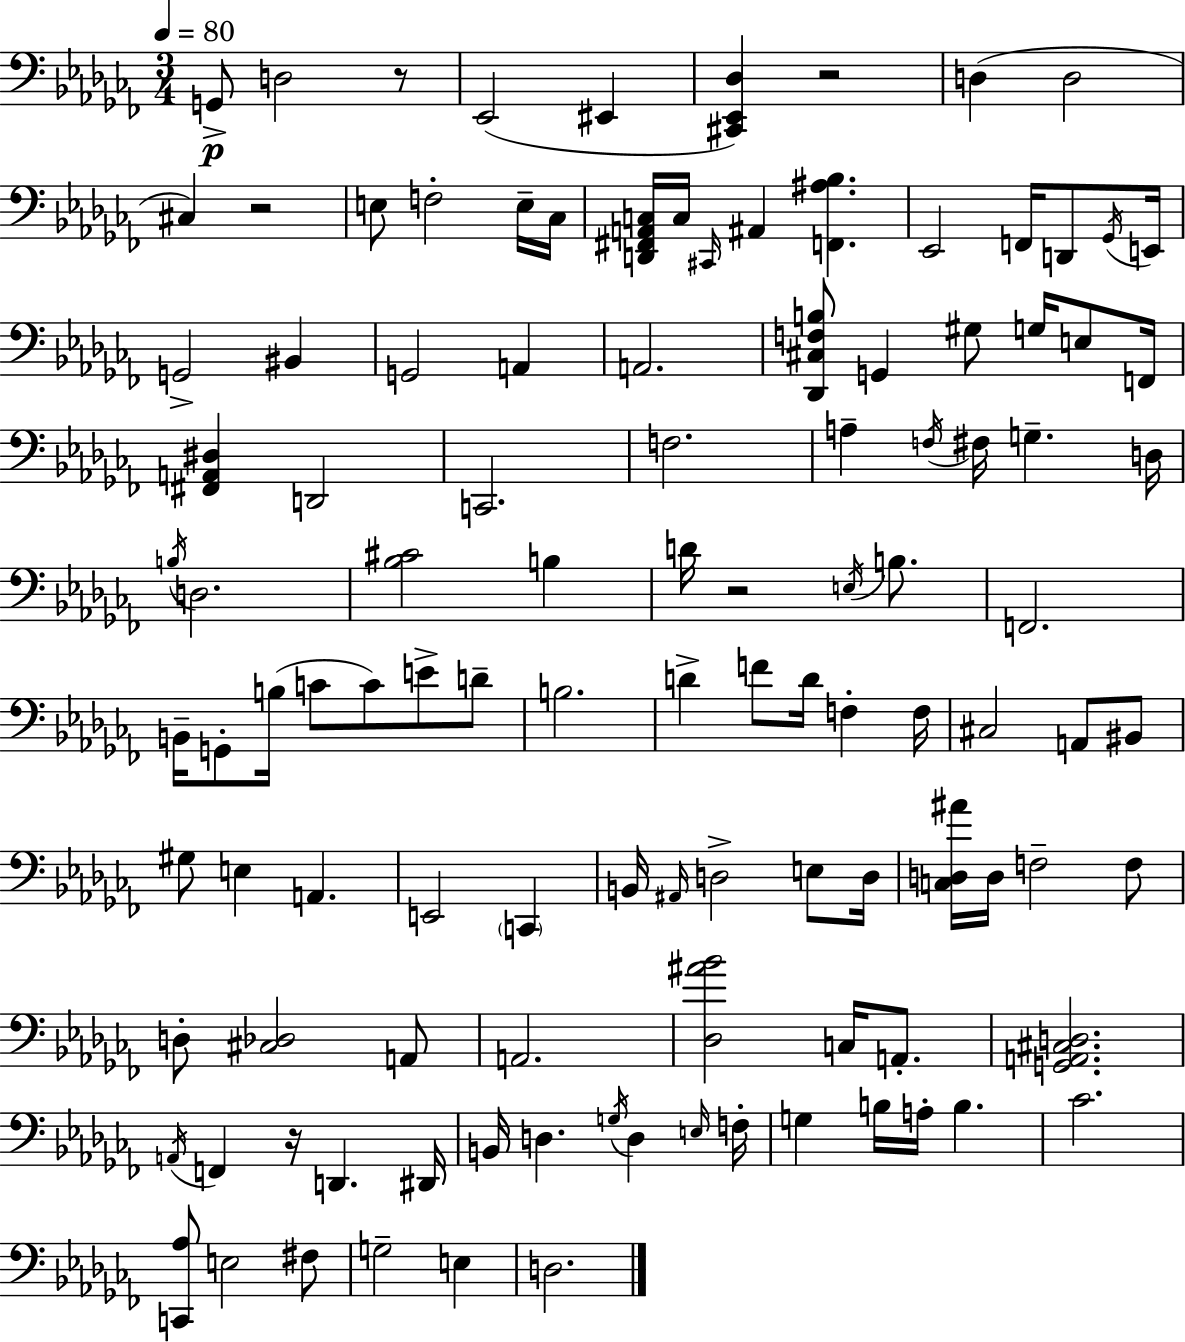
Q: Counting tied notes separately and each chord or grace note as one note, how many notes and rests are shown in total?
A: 114